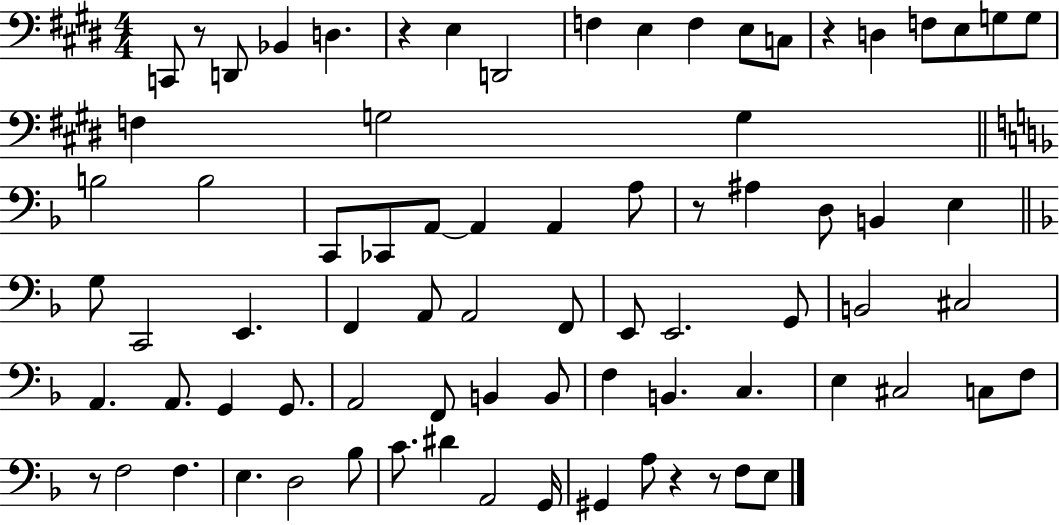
C2/e R/e D2/e Bb2/q D3/q. R/q E3/q D2/h F3/q E3/q F3/q E3/e C3/e R/q D3/q F3/e E3/e G3/e G3/e F3/q G3/h G3/q B3/h B3/h C2/e Cb2/e A2/e A2/q A2/q A3/e R/e A#3/q D3/e B2/q E3/q G3/e C2/h E2/q. F2/q A2/e A2/h F2/e E2/e E2/h. G2/e B2/h C#3/h A2/q. A2/e. G2/q G2/e. A2/h F2/e B2/q B2/e F3/q B2/q. C3/q. E3/q C#3/h C3/e F3/e R/e F3/h F3/q. E3/q. D3/h Bb3/e C4/e. D#4/q A2/h G2/s G#2/q A3/e R/q R/e F3/e E3/e